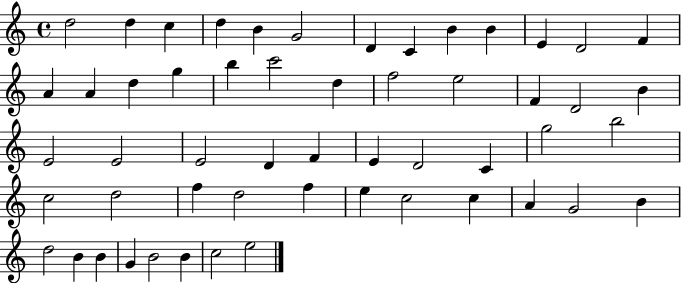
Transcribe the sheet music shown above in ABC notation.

X:1
T:
M:C
L:1/8
K:C
d4 d2 c2 | d2 B2 G4 | D2 C2 B2 B2 | E2 D4 F2 |
A2 A2 d2 g2 | b2 c'4 d2 | f4 e4 | F2 D4 B2 |
E4 E4 | E4 D2 F2 | E2 D4 C2 | g4 b4 |
c4 d4 | f2 d4 f2 | e2 c4 c2 | A2 G4 B2 |
d4 B2 B2 | G2 B4 B2 | c4 e4 |]